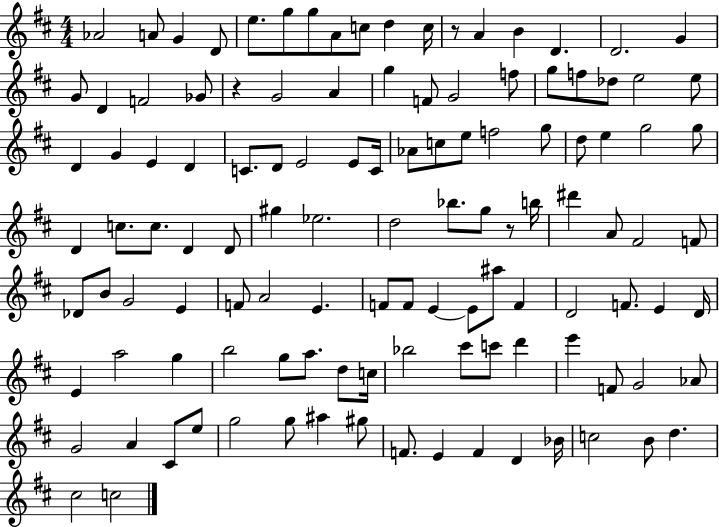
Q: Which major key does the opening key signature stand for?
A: D major